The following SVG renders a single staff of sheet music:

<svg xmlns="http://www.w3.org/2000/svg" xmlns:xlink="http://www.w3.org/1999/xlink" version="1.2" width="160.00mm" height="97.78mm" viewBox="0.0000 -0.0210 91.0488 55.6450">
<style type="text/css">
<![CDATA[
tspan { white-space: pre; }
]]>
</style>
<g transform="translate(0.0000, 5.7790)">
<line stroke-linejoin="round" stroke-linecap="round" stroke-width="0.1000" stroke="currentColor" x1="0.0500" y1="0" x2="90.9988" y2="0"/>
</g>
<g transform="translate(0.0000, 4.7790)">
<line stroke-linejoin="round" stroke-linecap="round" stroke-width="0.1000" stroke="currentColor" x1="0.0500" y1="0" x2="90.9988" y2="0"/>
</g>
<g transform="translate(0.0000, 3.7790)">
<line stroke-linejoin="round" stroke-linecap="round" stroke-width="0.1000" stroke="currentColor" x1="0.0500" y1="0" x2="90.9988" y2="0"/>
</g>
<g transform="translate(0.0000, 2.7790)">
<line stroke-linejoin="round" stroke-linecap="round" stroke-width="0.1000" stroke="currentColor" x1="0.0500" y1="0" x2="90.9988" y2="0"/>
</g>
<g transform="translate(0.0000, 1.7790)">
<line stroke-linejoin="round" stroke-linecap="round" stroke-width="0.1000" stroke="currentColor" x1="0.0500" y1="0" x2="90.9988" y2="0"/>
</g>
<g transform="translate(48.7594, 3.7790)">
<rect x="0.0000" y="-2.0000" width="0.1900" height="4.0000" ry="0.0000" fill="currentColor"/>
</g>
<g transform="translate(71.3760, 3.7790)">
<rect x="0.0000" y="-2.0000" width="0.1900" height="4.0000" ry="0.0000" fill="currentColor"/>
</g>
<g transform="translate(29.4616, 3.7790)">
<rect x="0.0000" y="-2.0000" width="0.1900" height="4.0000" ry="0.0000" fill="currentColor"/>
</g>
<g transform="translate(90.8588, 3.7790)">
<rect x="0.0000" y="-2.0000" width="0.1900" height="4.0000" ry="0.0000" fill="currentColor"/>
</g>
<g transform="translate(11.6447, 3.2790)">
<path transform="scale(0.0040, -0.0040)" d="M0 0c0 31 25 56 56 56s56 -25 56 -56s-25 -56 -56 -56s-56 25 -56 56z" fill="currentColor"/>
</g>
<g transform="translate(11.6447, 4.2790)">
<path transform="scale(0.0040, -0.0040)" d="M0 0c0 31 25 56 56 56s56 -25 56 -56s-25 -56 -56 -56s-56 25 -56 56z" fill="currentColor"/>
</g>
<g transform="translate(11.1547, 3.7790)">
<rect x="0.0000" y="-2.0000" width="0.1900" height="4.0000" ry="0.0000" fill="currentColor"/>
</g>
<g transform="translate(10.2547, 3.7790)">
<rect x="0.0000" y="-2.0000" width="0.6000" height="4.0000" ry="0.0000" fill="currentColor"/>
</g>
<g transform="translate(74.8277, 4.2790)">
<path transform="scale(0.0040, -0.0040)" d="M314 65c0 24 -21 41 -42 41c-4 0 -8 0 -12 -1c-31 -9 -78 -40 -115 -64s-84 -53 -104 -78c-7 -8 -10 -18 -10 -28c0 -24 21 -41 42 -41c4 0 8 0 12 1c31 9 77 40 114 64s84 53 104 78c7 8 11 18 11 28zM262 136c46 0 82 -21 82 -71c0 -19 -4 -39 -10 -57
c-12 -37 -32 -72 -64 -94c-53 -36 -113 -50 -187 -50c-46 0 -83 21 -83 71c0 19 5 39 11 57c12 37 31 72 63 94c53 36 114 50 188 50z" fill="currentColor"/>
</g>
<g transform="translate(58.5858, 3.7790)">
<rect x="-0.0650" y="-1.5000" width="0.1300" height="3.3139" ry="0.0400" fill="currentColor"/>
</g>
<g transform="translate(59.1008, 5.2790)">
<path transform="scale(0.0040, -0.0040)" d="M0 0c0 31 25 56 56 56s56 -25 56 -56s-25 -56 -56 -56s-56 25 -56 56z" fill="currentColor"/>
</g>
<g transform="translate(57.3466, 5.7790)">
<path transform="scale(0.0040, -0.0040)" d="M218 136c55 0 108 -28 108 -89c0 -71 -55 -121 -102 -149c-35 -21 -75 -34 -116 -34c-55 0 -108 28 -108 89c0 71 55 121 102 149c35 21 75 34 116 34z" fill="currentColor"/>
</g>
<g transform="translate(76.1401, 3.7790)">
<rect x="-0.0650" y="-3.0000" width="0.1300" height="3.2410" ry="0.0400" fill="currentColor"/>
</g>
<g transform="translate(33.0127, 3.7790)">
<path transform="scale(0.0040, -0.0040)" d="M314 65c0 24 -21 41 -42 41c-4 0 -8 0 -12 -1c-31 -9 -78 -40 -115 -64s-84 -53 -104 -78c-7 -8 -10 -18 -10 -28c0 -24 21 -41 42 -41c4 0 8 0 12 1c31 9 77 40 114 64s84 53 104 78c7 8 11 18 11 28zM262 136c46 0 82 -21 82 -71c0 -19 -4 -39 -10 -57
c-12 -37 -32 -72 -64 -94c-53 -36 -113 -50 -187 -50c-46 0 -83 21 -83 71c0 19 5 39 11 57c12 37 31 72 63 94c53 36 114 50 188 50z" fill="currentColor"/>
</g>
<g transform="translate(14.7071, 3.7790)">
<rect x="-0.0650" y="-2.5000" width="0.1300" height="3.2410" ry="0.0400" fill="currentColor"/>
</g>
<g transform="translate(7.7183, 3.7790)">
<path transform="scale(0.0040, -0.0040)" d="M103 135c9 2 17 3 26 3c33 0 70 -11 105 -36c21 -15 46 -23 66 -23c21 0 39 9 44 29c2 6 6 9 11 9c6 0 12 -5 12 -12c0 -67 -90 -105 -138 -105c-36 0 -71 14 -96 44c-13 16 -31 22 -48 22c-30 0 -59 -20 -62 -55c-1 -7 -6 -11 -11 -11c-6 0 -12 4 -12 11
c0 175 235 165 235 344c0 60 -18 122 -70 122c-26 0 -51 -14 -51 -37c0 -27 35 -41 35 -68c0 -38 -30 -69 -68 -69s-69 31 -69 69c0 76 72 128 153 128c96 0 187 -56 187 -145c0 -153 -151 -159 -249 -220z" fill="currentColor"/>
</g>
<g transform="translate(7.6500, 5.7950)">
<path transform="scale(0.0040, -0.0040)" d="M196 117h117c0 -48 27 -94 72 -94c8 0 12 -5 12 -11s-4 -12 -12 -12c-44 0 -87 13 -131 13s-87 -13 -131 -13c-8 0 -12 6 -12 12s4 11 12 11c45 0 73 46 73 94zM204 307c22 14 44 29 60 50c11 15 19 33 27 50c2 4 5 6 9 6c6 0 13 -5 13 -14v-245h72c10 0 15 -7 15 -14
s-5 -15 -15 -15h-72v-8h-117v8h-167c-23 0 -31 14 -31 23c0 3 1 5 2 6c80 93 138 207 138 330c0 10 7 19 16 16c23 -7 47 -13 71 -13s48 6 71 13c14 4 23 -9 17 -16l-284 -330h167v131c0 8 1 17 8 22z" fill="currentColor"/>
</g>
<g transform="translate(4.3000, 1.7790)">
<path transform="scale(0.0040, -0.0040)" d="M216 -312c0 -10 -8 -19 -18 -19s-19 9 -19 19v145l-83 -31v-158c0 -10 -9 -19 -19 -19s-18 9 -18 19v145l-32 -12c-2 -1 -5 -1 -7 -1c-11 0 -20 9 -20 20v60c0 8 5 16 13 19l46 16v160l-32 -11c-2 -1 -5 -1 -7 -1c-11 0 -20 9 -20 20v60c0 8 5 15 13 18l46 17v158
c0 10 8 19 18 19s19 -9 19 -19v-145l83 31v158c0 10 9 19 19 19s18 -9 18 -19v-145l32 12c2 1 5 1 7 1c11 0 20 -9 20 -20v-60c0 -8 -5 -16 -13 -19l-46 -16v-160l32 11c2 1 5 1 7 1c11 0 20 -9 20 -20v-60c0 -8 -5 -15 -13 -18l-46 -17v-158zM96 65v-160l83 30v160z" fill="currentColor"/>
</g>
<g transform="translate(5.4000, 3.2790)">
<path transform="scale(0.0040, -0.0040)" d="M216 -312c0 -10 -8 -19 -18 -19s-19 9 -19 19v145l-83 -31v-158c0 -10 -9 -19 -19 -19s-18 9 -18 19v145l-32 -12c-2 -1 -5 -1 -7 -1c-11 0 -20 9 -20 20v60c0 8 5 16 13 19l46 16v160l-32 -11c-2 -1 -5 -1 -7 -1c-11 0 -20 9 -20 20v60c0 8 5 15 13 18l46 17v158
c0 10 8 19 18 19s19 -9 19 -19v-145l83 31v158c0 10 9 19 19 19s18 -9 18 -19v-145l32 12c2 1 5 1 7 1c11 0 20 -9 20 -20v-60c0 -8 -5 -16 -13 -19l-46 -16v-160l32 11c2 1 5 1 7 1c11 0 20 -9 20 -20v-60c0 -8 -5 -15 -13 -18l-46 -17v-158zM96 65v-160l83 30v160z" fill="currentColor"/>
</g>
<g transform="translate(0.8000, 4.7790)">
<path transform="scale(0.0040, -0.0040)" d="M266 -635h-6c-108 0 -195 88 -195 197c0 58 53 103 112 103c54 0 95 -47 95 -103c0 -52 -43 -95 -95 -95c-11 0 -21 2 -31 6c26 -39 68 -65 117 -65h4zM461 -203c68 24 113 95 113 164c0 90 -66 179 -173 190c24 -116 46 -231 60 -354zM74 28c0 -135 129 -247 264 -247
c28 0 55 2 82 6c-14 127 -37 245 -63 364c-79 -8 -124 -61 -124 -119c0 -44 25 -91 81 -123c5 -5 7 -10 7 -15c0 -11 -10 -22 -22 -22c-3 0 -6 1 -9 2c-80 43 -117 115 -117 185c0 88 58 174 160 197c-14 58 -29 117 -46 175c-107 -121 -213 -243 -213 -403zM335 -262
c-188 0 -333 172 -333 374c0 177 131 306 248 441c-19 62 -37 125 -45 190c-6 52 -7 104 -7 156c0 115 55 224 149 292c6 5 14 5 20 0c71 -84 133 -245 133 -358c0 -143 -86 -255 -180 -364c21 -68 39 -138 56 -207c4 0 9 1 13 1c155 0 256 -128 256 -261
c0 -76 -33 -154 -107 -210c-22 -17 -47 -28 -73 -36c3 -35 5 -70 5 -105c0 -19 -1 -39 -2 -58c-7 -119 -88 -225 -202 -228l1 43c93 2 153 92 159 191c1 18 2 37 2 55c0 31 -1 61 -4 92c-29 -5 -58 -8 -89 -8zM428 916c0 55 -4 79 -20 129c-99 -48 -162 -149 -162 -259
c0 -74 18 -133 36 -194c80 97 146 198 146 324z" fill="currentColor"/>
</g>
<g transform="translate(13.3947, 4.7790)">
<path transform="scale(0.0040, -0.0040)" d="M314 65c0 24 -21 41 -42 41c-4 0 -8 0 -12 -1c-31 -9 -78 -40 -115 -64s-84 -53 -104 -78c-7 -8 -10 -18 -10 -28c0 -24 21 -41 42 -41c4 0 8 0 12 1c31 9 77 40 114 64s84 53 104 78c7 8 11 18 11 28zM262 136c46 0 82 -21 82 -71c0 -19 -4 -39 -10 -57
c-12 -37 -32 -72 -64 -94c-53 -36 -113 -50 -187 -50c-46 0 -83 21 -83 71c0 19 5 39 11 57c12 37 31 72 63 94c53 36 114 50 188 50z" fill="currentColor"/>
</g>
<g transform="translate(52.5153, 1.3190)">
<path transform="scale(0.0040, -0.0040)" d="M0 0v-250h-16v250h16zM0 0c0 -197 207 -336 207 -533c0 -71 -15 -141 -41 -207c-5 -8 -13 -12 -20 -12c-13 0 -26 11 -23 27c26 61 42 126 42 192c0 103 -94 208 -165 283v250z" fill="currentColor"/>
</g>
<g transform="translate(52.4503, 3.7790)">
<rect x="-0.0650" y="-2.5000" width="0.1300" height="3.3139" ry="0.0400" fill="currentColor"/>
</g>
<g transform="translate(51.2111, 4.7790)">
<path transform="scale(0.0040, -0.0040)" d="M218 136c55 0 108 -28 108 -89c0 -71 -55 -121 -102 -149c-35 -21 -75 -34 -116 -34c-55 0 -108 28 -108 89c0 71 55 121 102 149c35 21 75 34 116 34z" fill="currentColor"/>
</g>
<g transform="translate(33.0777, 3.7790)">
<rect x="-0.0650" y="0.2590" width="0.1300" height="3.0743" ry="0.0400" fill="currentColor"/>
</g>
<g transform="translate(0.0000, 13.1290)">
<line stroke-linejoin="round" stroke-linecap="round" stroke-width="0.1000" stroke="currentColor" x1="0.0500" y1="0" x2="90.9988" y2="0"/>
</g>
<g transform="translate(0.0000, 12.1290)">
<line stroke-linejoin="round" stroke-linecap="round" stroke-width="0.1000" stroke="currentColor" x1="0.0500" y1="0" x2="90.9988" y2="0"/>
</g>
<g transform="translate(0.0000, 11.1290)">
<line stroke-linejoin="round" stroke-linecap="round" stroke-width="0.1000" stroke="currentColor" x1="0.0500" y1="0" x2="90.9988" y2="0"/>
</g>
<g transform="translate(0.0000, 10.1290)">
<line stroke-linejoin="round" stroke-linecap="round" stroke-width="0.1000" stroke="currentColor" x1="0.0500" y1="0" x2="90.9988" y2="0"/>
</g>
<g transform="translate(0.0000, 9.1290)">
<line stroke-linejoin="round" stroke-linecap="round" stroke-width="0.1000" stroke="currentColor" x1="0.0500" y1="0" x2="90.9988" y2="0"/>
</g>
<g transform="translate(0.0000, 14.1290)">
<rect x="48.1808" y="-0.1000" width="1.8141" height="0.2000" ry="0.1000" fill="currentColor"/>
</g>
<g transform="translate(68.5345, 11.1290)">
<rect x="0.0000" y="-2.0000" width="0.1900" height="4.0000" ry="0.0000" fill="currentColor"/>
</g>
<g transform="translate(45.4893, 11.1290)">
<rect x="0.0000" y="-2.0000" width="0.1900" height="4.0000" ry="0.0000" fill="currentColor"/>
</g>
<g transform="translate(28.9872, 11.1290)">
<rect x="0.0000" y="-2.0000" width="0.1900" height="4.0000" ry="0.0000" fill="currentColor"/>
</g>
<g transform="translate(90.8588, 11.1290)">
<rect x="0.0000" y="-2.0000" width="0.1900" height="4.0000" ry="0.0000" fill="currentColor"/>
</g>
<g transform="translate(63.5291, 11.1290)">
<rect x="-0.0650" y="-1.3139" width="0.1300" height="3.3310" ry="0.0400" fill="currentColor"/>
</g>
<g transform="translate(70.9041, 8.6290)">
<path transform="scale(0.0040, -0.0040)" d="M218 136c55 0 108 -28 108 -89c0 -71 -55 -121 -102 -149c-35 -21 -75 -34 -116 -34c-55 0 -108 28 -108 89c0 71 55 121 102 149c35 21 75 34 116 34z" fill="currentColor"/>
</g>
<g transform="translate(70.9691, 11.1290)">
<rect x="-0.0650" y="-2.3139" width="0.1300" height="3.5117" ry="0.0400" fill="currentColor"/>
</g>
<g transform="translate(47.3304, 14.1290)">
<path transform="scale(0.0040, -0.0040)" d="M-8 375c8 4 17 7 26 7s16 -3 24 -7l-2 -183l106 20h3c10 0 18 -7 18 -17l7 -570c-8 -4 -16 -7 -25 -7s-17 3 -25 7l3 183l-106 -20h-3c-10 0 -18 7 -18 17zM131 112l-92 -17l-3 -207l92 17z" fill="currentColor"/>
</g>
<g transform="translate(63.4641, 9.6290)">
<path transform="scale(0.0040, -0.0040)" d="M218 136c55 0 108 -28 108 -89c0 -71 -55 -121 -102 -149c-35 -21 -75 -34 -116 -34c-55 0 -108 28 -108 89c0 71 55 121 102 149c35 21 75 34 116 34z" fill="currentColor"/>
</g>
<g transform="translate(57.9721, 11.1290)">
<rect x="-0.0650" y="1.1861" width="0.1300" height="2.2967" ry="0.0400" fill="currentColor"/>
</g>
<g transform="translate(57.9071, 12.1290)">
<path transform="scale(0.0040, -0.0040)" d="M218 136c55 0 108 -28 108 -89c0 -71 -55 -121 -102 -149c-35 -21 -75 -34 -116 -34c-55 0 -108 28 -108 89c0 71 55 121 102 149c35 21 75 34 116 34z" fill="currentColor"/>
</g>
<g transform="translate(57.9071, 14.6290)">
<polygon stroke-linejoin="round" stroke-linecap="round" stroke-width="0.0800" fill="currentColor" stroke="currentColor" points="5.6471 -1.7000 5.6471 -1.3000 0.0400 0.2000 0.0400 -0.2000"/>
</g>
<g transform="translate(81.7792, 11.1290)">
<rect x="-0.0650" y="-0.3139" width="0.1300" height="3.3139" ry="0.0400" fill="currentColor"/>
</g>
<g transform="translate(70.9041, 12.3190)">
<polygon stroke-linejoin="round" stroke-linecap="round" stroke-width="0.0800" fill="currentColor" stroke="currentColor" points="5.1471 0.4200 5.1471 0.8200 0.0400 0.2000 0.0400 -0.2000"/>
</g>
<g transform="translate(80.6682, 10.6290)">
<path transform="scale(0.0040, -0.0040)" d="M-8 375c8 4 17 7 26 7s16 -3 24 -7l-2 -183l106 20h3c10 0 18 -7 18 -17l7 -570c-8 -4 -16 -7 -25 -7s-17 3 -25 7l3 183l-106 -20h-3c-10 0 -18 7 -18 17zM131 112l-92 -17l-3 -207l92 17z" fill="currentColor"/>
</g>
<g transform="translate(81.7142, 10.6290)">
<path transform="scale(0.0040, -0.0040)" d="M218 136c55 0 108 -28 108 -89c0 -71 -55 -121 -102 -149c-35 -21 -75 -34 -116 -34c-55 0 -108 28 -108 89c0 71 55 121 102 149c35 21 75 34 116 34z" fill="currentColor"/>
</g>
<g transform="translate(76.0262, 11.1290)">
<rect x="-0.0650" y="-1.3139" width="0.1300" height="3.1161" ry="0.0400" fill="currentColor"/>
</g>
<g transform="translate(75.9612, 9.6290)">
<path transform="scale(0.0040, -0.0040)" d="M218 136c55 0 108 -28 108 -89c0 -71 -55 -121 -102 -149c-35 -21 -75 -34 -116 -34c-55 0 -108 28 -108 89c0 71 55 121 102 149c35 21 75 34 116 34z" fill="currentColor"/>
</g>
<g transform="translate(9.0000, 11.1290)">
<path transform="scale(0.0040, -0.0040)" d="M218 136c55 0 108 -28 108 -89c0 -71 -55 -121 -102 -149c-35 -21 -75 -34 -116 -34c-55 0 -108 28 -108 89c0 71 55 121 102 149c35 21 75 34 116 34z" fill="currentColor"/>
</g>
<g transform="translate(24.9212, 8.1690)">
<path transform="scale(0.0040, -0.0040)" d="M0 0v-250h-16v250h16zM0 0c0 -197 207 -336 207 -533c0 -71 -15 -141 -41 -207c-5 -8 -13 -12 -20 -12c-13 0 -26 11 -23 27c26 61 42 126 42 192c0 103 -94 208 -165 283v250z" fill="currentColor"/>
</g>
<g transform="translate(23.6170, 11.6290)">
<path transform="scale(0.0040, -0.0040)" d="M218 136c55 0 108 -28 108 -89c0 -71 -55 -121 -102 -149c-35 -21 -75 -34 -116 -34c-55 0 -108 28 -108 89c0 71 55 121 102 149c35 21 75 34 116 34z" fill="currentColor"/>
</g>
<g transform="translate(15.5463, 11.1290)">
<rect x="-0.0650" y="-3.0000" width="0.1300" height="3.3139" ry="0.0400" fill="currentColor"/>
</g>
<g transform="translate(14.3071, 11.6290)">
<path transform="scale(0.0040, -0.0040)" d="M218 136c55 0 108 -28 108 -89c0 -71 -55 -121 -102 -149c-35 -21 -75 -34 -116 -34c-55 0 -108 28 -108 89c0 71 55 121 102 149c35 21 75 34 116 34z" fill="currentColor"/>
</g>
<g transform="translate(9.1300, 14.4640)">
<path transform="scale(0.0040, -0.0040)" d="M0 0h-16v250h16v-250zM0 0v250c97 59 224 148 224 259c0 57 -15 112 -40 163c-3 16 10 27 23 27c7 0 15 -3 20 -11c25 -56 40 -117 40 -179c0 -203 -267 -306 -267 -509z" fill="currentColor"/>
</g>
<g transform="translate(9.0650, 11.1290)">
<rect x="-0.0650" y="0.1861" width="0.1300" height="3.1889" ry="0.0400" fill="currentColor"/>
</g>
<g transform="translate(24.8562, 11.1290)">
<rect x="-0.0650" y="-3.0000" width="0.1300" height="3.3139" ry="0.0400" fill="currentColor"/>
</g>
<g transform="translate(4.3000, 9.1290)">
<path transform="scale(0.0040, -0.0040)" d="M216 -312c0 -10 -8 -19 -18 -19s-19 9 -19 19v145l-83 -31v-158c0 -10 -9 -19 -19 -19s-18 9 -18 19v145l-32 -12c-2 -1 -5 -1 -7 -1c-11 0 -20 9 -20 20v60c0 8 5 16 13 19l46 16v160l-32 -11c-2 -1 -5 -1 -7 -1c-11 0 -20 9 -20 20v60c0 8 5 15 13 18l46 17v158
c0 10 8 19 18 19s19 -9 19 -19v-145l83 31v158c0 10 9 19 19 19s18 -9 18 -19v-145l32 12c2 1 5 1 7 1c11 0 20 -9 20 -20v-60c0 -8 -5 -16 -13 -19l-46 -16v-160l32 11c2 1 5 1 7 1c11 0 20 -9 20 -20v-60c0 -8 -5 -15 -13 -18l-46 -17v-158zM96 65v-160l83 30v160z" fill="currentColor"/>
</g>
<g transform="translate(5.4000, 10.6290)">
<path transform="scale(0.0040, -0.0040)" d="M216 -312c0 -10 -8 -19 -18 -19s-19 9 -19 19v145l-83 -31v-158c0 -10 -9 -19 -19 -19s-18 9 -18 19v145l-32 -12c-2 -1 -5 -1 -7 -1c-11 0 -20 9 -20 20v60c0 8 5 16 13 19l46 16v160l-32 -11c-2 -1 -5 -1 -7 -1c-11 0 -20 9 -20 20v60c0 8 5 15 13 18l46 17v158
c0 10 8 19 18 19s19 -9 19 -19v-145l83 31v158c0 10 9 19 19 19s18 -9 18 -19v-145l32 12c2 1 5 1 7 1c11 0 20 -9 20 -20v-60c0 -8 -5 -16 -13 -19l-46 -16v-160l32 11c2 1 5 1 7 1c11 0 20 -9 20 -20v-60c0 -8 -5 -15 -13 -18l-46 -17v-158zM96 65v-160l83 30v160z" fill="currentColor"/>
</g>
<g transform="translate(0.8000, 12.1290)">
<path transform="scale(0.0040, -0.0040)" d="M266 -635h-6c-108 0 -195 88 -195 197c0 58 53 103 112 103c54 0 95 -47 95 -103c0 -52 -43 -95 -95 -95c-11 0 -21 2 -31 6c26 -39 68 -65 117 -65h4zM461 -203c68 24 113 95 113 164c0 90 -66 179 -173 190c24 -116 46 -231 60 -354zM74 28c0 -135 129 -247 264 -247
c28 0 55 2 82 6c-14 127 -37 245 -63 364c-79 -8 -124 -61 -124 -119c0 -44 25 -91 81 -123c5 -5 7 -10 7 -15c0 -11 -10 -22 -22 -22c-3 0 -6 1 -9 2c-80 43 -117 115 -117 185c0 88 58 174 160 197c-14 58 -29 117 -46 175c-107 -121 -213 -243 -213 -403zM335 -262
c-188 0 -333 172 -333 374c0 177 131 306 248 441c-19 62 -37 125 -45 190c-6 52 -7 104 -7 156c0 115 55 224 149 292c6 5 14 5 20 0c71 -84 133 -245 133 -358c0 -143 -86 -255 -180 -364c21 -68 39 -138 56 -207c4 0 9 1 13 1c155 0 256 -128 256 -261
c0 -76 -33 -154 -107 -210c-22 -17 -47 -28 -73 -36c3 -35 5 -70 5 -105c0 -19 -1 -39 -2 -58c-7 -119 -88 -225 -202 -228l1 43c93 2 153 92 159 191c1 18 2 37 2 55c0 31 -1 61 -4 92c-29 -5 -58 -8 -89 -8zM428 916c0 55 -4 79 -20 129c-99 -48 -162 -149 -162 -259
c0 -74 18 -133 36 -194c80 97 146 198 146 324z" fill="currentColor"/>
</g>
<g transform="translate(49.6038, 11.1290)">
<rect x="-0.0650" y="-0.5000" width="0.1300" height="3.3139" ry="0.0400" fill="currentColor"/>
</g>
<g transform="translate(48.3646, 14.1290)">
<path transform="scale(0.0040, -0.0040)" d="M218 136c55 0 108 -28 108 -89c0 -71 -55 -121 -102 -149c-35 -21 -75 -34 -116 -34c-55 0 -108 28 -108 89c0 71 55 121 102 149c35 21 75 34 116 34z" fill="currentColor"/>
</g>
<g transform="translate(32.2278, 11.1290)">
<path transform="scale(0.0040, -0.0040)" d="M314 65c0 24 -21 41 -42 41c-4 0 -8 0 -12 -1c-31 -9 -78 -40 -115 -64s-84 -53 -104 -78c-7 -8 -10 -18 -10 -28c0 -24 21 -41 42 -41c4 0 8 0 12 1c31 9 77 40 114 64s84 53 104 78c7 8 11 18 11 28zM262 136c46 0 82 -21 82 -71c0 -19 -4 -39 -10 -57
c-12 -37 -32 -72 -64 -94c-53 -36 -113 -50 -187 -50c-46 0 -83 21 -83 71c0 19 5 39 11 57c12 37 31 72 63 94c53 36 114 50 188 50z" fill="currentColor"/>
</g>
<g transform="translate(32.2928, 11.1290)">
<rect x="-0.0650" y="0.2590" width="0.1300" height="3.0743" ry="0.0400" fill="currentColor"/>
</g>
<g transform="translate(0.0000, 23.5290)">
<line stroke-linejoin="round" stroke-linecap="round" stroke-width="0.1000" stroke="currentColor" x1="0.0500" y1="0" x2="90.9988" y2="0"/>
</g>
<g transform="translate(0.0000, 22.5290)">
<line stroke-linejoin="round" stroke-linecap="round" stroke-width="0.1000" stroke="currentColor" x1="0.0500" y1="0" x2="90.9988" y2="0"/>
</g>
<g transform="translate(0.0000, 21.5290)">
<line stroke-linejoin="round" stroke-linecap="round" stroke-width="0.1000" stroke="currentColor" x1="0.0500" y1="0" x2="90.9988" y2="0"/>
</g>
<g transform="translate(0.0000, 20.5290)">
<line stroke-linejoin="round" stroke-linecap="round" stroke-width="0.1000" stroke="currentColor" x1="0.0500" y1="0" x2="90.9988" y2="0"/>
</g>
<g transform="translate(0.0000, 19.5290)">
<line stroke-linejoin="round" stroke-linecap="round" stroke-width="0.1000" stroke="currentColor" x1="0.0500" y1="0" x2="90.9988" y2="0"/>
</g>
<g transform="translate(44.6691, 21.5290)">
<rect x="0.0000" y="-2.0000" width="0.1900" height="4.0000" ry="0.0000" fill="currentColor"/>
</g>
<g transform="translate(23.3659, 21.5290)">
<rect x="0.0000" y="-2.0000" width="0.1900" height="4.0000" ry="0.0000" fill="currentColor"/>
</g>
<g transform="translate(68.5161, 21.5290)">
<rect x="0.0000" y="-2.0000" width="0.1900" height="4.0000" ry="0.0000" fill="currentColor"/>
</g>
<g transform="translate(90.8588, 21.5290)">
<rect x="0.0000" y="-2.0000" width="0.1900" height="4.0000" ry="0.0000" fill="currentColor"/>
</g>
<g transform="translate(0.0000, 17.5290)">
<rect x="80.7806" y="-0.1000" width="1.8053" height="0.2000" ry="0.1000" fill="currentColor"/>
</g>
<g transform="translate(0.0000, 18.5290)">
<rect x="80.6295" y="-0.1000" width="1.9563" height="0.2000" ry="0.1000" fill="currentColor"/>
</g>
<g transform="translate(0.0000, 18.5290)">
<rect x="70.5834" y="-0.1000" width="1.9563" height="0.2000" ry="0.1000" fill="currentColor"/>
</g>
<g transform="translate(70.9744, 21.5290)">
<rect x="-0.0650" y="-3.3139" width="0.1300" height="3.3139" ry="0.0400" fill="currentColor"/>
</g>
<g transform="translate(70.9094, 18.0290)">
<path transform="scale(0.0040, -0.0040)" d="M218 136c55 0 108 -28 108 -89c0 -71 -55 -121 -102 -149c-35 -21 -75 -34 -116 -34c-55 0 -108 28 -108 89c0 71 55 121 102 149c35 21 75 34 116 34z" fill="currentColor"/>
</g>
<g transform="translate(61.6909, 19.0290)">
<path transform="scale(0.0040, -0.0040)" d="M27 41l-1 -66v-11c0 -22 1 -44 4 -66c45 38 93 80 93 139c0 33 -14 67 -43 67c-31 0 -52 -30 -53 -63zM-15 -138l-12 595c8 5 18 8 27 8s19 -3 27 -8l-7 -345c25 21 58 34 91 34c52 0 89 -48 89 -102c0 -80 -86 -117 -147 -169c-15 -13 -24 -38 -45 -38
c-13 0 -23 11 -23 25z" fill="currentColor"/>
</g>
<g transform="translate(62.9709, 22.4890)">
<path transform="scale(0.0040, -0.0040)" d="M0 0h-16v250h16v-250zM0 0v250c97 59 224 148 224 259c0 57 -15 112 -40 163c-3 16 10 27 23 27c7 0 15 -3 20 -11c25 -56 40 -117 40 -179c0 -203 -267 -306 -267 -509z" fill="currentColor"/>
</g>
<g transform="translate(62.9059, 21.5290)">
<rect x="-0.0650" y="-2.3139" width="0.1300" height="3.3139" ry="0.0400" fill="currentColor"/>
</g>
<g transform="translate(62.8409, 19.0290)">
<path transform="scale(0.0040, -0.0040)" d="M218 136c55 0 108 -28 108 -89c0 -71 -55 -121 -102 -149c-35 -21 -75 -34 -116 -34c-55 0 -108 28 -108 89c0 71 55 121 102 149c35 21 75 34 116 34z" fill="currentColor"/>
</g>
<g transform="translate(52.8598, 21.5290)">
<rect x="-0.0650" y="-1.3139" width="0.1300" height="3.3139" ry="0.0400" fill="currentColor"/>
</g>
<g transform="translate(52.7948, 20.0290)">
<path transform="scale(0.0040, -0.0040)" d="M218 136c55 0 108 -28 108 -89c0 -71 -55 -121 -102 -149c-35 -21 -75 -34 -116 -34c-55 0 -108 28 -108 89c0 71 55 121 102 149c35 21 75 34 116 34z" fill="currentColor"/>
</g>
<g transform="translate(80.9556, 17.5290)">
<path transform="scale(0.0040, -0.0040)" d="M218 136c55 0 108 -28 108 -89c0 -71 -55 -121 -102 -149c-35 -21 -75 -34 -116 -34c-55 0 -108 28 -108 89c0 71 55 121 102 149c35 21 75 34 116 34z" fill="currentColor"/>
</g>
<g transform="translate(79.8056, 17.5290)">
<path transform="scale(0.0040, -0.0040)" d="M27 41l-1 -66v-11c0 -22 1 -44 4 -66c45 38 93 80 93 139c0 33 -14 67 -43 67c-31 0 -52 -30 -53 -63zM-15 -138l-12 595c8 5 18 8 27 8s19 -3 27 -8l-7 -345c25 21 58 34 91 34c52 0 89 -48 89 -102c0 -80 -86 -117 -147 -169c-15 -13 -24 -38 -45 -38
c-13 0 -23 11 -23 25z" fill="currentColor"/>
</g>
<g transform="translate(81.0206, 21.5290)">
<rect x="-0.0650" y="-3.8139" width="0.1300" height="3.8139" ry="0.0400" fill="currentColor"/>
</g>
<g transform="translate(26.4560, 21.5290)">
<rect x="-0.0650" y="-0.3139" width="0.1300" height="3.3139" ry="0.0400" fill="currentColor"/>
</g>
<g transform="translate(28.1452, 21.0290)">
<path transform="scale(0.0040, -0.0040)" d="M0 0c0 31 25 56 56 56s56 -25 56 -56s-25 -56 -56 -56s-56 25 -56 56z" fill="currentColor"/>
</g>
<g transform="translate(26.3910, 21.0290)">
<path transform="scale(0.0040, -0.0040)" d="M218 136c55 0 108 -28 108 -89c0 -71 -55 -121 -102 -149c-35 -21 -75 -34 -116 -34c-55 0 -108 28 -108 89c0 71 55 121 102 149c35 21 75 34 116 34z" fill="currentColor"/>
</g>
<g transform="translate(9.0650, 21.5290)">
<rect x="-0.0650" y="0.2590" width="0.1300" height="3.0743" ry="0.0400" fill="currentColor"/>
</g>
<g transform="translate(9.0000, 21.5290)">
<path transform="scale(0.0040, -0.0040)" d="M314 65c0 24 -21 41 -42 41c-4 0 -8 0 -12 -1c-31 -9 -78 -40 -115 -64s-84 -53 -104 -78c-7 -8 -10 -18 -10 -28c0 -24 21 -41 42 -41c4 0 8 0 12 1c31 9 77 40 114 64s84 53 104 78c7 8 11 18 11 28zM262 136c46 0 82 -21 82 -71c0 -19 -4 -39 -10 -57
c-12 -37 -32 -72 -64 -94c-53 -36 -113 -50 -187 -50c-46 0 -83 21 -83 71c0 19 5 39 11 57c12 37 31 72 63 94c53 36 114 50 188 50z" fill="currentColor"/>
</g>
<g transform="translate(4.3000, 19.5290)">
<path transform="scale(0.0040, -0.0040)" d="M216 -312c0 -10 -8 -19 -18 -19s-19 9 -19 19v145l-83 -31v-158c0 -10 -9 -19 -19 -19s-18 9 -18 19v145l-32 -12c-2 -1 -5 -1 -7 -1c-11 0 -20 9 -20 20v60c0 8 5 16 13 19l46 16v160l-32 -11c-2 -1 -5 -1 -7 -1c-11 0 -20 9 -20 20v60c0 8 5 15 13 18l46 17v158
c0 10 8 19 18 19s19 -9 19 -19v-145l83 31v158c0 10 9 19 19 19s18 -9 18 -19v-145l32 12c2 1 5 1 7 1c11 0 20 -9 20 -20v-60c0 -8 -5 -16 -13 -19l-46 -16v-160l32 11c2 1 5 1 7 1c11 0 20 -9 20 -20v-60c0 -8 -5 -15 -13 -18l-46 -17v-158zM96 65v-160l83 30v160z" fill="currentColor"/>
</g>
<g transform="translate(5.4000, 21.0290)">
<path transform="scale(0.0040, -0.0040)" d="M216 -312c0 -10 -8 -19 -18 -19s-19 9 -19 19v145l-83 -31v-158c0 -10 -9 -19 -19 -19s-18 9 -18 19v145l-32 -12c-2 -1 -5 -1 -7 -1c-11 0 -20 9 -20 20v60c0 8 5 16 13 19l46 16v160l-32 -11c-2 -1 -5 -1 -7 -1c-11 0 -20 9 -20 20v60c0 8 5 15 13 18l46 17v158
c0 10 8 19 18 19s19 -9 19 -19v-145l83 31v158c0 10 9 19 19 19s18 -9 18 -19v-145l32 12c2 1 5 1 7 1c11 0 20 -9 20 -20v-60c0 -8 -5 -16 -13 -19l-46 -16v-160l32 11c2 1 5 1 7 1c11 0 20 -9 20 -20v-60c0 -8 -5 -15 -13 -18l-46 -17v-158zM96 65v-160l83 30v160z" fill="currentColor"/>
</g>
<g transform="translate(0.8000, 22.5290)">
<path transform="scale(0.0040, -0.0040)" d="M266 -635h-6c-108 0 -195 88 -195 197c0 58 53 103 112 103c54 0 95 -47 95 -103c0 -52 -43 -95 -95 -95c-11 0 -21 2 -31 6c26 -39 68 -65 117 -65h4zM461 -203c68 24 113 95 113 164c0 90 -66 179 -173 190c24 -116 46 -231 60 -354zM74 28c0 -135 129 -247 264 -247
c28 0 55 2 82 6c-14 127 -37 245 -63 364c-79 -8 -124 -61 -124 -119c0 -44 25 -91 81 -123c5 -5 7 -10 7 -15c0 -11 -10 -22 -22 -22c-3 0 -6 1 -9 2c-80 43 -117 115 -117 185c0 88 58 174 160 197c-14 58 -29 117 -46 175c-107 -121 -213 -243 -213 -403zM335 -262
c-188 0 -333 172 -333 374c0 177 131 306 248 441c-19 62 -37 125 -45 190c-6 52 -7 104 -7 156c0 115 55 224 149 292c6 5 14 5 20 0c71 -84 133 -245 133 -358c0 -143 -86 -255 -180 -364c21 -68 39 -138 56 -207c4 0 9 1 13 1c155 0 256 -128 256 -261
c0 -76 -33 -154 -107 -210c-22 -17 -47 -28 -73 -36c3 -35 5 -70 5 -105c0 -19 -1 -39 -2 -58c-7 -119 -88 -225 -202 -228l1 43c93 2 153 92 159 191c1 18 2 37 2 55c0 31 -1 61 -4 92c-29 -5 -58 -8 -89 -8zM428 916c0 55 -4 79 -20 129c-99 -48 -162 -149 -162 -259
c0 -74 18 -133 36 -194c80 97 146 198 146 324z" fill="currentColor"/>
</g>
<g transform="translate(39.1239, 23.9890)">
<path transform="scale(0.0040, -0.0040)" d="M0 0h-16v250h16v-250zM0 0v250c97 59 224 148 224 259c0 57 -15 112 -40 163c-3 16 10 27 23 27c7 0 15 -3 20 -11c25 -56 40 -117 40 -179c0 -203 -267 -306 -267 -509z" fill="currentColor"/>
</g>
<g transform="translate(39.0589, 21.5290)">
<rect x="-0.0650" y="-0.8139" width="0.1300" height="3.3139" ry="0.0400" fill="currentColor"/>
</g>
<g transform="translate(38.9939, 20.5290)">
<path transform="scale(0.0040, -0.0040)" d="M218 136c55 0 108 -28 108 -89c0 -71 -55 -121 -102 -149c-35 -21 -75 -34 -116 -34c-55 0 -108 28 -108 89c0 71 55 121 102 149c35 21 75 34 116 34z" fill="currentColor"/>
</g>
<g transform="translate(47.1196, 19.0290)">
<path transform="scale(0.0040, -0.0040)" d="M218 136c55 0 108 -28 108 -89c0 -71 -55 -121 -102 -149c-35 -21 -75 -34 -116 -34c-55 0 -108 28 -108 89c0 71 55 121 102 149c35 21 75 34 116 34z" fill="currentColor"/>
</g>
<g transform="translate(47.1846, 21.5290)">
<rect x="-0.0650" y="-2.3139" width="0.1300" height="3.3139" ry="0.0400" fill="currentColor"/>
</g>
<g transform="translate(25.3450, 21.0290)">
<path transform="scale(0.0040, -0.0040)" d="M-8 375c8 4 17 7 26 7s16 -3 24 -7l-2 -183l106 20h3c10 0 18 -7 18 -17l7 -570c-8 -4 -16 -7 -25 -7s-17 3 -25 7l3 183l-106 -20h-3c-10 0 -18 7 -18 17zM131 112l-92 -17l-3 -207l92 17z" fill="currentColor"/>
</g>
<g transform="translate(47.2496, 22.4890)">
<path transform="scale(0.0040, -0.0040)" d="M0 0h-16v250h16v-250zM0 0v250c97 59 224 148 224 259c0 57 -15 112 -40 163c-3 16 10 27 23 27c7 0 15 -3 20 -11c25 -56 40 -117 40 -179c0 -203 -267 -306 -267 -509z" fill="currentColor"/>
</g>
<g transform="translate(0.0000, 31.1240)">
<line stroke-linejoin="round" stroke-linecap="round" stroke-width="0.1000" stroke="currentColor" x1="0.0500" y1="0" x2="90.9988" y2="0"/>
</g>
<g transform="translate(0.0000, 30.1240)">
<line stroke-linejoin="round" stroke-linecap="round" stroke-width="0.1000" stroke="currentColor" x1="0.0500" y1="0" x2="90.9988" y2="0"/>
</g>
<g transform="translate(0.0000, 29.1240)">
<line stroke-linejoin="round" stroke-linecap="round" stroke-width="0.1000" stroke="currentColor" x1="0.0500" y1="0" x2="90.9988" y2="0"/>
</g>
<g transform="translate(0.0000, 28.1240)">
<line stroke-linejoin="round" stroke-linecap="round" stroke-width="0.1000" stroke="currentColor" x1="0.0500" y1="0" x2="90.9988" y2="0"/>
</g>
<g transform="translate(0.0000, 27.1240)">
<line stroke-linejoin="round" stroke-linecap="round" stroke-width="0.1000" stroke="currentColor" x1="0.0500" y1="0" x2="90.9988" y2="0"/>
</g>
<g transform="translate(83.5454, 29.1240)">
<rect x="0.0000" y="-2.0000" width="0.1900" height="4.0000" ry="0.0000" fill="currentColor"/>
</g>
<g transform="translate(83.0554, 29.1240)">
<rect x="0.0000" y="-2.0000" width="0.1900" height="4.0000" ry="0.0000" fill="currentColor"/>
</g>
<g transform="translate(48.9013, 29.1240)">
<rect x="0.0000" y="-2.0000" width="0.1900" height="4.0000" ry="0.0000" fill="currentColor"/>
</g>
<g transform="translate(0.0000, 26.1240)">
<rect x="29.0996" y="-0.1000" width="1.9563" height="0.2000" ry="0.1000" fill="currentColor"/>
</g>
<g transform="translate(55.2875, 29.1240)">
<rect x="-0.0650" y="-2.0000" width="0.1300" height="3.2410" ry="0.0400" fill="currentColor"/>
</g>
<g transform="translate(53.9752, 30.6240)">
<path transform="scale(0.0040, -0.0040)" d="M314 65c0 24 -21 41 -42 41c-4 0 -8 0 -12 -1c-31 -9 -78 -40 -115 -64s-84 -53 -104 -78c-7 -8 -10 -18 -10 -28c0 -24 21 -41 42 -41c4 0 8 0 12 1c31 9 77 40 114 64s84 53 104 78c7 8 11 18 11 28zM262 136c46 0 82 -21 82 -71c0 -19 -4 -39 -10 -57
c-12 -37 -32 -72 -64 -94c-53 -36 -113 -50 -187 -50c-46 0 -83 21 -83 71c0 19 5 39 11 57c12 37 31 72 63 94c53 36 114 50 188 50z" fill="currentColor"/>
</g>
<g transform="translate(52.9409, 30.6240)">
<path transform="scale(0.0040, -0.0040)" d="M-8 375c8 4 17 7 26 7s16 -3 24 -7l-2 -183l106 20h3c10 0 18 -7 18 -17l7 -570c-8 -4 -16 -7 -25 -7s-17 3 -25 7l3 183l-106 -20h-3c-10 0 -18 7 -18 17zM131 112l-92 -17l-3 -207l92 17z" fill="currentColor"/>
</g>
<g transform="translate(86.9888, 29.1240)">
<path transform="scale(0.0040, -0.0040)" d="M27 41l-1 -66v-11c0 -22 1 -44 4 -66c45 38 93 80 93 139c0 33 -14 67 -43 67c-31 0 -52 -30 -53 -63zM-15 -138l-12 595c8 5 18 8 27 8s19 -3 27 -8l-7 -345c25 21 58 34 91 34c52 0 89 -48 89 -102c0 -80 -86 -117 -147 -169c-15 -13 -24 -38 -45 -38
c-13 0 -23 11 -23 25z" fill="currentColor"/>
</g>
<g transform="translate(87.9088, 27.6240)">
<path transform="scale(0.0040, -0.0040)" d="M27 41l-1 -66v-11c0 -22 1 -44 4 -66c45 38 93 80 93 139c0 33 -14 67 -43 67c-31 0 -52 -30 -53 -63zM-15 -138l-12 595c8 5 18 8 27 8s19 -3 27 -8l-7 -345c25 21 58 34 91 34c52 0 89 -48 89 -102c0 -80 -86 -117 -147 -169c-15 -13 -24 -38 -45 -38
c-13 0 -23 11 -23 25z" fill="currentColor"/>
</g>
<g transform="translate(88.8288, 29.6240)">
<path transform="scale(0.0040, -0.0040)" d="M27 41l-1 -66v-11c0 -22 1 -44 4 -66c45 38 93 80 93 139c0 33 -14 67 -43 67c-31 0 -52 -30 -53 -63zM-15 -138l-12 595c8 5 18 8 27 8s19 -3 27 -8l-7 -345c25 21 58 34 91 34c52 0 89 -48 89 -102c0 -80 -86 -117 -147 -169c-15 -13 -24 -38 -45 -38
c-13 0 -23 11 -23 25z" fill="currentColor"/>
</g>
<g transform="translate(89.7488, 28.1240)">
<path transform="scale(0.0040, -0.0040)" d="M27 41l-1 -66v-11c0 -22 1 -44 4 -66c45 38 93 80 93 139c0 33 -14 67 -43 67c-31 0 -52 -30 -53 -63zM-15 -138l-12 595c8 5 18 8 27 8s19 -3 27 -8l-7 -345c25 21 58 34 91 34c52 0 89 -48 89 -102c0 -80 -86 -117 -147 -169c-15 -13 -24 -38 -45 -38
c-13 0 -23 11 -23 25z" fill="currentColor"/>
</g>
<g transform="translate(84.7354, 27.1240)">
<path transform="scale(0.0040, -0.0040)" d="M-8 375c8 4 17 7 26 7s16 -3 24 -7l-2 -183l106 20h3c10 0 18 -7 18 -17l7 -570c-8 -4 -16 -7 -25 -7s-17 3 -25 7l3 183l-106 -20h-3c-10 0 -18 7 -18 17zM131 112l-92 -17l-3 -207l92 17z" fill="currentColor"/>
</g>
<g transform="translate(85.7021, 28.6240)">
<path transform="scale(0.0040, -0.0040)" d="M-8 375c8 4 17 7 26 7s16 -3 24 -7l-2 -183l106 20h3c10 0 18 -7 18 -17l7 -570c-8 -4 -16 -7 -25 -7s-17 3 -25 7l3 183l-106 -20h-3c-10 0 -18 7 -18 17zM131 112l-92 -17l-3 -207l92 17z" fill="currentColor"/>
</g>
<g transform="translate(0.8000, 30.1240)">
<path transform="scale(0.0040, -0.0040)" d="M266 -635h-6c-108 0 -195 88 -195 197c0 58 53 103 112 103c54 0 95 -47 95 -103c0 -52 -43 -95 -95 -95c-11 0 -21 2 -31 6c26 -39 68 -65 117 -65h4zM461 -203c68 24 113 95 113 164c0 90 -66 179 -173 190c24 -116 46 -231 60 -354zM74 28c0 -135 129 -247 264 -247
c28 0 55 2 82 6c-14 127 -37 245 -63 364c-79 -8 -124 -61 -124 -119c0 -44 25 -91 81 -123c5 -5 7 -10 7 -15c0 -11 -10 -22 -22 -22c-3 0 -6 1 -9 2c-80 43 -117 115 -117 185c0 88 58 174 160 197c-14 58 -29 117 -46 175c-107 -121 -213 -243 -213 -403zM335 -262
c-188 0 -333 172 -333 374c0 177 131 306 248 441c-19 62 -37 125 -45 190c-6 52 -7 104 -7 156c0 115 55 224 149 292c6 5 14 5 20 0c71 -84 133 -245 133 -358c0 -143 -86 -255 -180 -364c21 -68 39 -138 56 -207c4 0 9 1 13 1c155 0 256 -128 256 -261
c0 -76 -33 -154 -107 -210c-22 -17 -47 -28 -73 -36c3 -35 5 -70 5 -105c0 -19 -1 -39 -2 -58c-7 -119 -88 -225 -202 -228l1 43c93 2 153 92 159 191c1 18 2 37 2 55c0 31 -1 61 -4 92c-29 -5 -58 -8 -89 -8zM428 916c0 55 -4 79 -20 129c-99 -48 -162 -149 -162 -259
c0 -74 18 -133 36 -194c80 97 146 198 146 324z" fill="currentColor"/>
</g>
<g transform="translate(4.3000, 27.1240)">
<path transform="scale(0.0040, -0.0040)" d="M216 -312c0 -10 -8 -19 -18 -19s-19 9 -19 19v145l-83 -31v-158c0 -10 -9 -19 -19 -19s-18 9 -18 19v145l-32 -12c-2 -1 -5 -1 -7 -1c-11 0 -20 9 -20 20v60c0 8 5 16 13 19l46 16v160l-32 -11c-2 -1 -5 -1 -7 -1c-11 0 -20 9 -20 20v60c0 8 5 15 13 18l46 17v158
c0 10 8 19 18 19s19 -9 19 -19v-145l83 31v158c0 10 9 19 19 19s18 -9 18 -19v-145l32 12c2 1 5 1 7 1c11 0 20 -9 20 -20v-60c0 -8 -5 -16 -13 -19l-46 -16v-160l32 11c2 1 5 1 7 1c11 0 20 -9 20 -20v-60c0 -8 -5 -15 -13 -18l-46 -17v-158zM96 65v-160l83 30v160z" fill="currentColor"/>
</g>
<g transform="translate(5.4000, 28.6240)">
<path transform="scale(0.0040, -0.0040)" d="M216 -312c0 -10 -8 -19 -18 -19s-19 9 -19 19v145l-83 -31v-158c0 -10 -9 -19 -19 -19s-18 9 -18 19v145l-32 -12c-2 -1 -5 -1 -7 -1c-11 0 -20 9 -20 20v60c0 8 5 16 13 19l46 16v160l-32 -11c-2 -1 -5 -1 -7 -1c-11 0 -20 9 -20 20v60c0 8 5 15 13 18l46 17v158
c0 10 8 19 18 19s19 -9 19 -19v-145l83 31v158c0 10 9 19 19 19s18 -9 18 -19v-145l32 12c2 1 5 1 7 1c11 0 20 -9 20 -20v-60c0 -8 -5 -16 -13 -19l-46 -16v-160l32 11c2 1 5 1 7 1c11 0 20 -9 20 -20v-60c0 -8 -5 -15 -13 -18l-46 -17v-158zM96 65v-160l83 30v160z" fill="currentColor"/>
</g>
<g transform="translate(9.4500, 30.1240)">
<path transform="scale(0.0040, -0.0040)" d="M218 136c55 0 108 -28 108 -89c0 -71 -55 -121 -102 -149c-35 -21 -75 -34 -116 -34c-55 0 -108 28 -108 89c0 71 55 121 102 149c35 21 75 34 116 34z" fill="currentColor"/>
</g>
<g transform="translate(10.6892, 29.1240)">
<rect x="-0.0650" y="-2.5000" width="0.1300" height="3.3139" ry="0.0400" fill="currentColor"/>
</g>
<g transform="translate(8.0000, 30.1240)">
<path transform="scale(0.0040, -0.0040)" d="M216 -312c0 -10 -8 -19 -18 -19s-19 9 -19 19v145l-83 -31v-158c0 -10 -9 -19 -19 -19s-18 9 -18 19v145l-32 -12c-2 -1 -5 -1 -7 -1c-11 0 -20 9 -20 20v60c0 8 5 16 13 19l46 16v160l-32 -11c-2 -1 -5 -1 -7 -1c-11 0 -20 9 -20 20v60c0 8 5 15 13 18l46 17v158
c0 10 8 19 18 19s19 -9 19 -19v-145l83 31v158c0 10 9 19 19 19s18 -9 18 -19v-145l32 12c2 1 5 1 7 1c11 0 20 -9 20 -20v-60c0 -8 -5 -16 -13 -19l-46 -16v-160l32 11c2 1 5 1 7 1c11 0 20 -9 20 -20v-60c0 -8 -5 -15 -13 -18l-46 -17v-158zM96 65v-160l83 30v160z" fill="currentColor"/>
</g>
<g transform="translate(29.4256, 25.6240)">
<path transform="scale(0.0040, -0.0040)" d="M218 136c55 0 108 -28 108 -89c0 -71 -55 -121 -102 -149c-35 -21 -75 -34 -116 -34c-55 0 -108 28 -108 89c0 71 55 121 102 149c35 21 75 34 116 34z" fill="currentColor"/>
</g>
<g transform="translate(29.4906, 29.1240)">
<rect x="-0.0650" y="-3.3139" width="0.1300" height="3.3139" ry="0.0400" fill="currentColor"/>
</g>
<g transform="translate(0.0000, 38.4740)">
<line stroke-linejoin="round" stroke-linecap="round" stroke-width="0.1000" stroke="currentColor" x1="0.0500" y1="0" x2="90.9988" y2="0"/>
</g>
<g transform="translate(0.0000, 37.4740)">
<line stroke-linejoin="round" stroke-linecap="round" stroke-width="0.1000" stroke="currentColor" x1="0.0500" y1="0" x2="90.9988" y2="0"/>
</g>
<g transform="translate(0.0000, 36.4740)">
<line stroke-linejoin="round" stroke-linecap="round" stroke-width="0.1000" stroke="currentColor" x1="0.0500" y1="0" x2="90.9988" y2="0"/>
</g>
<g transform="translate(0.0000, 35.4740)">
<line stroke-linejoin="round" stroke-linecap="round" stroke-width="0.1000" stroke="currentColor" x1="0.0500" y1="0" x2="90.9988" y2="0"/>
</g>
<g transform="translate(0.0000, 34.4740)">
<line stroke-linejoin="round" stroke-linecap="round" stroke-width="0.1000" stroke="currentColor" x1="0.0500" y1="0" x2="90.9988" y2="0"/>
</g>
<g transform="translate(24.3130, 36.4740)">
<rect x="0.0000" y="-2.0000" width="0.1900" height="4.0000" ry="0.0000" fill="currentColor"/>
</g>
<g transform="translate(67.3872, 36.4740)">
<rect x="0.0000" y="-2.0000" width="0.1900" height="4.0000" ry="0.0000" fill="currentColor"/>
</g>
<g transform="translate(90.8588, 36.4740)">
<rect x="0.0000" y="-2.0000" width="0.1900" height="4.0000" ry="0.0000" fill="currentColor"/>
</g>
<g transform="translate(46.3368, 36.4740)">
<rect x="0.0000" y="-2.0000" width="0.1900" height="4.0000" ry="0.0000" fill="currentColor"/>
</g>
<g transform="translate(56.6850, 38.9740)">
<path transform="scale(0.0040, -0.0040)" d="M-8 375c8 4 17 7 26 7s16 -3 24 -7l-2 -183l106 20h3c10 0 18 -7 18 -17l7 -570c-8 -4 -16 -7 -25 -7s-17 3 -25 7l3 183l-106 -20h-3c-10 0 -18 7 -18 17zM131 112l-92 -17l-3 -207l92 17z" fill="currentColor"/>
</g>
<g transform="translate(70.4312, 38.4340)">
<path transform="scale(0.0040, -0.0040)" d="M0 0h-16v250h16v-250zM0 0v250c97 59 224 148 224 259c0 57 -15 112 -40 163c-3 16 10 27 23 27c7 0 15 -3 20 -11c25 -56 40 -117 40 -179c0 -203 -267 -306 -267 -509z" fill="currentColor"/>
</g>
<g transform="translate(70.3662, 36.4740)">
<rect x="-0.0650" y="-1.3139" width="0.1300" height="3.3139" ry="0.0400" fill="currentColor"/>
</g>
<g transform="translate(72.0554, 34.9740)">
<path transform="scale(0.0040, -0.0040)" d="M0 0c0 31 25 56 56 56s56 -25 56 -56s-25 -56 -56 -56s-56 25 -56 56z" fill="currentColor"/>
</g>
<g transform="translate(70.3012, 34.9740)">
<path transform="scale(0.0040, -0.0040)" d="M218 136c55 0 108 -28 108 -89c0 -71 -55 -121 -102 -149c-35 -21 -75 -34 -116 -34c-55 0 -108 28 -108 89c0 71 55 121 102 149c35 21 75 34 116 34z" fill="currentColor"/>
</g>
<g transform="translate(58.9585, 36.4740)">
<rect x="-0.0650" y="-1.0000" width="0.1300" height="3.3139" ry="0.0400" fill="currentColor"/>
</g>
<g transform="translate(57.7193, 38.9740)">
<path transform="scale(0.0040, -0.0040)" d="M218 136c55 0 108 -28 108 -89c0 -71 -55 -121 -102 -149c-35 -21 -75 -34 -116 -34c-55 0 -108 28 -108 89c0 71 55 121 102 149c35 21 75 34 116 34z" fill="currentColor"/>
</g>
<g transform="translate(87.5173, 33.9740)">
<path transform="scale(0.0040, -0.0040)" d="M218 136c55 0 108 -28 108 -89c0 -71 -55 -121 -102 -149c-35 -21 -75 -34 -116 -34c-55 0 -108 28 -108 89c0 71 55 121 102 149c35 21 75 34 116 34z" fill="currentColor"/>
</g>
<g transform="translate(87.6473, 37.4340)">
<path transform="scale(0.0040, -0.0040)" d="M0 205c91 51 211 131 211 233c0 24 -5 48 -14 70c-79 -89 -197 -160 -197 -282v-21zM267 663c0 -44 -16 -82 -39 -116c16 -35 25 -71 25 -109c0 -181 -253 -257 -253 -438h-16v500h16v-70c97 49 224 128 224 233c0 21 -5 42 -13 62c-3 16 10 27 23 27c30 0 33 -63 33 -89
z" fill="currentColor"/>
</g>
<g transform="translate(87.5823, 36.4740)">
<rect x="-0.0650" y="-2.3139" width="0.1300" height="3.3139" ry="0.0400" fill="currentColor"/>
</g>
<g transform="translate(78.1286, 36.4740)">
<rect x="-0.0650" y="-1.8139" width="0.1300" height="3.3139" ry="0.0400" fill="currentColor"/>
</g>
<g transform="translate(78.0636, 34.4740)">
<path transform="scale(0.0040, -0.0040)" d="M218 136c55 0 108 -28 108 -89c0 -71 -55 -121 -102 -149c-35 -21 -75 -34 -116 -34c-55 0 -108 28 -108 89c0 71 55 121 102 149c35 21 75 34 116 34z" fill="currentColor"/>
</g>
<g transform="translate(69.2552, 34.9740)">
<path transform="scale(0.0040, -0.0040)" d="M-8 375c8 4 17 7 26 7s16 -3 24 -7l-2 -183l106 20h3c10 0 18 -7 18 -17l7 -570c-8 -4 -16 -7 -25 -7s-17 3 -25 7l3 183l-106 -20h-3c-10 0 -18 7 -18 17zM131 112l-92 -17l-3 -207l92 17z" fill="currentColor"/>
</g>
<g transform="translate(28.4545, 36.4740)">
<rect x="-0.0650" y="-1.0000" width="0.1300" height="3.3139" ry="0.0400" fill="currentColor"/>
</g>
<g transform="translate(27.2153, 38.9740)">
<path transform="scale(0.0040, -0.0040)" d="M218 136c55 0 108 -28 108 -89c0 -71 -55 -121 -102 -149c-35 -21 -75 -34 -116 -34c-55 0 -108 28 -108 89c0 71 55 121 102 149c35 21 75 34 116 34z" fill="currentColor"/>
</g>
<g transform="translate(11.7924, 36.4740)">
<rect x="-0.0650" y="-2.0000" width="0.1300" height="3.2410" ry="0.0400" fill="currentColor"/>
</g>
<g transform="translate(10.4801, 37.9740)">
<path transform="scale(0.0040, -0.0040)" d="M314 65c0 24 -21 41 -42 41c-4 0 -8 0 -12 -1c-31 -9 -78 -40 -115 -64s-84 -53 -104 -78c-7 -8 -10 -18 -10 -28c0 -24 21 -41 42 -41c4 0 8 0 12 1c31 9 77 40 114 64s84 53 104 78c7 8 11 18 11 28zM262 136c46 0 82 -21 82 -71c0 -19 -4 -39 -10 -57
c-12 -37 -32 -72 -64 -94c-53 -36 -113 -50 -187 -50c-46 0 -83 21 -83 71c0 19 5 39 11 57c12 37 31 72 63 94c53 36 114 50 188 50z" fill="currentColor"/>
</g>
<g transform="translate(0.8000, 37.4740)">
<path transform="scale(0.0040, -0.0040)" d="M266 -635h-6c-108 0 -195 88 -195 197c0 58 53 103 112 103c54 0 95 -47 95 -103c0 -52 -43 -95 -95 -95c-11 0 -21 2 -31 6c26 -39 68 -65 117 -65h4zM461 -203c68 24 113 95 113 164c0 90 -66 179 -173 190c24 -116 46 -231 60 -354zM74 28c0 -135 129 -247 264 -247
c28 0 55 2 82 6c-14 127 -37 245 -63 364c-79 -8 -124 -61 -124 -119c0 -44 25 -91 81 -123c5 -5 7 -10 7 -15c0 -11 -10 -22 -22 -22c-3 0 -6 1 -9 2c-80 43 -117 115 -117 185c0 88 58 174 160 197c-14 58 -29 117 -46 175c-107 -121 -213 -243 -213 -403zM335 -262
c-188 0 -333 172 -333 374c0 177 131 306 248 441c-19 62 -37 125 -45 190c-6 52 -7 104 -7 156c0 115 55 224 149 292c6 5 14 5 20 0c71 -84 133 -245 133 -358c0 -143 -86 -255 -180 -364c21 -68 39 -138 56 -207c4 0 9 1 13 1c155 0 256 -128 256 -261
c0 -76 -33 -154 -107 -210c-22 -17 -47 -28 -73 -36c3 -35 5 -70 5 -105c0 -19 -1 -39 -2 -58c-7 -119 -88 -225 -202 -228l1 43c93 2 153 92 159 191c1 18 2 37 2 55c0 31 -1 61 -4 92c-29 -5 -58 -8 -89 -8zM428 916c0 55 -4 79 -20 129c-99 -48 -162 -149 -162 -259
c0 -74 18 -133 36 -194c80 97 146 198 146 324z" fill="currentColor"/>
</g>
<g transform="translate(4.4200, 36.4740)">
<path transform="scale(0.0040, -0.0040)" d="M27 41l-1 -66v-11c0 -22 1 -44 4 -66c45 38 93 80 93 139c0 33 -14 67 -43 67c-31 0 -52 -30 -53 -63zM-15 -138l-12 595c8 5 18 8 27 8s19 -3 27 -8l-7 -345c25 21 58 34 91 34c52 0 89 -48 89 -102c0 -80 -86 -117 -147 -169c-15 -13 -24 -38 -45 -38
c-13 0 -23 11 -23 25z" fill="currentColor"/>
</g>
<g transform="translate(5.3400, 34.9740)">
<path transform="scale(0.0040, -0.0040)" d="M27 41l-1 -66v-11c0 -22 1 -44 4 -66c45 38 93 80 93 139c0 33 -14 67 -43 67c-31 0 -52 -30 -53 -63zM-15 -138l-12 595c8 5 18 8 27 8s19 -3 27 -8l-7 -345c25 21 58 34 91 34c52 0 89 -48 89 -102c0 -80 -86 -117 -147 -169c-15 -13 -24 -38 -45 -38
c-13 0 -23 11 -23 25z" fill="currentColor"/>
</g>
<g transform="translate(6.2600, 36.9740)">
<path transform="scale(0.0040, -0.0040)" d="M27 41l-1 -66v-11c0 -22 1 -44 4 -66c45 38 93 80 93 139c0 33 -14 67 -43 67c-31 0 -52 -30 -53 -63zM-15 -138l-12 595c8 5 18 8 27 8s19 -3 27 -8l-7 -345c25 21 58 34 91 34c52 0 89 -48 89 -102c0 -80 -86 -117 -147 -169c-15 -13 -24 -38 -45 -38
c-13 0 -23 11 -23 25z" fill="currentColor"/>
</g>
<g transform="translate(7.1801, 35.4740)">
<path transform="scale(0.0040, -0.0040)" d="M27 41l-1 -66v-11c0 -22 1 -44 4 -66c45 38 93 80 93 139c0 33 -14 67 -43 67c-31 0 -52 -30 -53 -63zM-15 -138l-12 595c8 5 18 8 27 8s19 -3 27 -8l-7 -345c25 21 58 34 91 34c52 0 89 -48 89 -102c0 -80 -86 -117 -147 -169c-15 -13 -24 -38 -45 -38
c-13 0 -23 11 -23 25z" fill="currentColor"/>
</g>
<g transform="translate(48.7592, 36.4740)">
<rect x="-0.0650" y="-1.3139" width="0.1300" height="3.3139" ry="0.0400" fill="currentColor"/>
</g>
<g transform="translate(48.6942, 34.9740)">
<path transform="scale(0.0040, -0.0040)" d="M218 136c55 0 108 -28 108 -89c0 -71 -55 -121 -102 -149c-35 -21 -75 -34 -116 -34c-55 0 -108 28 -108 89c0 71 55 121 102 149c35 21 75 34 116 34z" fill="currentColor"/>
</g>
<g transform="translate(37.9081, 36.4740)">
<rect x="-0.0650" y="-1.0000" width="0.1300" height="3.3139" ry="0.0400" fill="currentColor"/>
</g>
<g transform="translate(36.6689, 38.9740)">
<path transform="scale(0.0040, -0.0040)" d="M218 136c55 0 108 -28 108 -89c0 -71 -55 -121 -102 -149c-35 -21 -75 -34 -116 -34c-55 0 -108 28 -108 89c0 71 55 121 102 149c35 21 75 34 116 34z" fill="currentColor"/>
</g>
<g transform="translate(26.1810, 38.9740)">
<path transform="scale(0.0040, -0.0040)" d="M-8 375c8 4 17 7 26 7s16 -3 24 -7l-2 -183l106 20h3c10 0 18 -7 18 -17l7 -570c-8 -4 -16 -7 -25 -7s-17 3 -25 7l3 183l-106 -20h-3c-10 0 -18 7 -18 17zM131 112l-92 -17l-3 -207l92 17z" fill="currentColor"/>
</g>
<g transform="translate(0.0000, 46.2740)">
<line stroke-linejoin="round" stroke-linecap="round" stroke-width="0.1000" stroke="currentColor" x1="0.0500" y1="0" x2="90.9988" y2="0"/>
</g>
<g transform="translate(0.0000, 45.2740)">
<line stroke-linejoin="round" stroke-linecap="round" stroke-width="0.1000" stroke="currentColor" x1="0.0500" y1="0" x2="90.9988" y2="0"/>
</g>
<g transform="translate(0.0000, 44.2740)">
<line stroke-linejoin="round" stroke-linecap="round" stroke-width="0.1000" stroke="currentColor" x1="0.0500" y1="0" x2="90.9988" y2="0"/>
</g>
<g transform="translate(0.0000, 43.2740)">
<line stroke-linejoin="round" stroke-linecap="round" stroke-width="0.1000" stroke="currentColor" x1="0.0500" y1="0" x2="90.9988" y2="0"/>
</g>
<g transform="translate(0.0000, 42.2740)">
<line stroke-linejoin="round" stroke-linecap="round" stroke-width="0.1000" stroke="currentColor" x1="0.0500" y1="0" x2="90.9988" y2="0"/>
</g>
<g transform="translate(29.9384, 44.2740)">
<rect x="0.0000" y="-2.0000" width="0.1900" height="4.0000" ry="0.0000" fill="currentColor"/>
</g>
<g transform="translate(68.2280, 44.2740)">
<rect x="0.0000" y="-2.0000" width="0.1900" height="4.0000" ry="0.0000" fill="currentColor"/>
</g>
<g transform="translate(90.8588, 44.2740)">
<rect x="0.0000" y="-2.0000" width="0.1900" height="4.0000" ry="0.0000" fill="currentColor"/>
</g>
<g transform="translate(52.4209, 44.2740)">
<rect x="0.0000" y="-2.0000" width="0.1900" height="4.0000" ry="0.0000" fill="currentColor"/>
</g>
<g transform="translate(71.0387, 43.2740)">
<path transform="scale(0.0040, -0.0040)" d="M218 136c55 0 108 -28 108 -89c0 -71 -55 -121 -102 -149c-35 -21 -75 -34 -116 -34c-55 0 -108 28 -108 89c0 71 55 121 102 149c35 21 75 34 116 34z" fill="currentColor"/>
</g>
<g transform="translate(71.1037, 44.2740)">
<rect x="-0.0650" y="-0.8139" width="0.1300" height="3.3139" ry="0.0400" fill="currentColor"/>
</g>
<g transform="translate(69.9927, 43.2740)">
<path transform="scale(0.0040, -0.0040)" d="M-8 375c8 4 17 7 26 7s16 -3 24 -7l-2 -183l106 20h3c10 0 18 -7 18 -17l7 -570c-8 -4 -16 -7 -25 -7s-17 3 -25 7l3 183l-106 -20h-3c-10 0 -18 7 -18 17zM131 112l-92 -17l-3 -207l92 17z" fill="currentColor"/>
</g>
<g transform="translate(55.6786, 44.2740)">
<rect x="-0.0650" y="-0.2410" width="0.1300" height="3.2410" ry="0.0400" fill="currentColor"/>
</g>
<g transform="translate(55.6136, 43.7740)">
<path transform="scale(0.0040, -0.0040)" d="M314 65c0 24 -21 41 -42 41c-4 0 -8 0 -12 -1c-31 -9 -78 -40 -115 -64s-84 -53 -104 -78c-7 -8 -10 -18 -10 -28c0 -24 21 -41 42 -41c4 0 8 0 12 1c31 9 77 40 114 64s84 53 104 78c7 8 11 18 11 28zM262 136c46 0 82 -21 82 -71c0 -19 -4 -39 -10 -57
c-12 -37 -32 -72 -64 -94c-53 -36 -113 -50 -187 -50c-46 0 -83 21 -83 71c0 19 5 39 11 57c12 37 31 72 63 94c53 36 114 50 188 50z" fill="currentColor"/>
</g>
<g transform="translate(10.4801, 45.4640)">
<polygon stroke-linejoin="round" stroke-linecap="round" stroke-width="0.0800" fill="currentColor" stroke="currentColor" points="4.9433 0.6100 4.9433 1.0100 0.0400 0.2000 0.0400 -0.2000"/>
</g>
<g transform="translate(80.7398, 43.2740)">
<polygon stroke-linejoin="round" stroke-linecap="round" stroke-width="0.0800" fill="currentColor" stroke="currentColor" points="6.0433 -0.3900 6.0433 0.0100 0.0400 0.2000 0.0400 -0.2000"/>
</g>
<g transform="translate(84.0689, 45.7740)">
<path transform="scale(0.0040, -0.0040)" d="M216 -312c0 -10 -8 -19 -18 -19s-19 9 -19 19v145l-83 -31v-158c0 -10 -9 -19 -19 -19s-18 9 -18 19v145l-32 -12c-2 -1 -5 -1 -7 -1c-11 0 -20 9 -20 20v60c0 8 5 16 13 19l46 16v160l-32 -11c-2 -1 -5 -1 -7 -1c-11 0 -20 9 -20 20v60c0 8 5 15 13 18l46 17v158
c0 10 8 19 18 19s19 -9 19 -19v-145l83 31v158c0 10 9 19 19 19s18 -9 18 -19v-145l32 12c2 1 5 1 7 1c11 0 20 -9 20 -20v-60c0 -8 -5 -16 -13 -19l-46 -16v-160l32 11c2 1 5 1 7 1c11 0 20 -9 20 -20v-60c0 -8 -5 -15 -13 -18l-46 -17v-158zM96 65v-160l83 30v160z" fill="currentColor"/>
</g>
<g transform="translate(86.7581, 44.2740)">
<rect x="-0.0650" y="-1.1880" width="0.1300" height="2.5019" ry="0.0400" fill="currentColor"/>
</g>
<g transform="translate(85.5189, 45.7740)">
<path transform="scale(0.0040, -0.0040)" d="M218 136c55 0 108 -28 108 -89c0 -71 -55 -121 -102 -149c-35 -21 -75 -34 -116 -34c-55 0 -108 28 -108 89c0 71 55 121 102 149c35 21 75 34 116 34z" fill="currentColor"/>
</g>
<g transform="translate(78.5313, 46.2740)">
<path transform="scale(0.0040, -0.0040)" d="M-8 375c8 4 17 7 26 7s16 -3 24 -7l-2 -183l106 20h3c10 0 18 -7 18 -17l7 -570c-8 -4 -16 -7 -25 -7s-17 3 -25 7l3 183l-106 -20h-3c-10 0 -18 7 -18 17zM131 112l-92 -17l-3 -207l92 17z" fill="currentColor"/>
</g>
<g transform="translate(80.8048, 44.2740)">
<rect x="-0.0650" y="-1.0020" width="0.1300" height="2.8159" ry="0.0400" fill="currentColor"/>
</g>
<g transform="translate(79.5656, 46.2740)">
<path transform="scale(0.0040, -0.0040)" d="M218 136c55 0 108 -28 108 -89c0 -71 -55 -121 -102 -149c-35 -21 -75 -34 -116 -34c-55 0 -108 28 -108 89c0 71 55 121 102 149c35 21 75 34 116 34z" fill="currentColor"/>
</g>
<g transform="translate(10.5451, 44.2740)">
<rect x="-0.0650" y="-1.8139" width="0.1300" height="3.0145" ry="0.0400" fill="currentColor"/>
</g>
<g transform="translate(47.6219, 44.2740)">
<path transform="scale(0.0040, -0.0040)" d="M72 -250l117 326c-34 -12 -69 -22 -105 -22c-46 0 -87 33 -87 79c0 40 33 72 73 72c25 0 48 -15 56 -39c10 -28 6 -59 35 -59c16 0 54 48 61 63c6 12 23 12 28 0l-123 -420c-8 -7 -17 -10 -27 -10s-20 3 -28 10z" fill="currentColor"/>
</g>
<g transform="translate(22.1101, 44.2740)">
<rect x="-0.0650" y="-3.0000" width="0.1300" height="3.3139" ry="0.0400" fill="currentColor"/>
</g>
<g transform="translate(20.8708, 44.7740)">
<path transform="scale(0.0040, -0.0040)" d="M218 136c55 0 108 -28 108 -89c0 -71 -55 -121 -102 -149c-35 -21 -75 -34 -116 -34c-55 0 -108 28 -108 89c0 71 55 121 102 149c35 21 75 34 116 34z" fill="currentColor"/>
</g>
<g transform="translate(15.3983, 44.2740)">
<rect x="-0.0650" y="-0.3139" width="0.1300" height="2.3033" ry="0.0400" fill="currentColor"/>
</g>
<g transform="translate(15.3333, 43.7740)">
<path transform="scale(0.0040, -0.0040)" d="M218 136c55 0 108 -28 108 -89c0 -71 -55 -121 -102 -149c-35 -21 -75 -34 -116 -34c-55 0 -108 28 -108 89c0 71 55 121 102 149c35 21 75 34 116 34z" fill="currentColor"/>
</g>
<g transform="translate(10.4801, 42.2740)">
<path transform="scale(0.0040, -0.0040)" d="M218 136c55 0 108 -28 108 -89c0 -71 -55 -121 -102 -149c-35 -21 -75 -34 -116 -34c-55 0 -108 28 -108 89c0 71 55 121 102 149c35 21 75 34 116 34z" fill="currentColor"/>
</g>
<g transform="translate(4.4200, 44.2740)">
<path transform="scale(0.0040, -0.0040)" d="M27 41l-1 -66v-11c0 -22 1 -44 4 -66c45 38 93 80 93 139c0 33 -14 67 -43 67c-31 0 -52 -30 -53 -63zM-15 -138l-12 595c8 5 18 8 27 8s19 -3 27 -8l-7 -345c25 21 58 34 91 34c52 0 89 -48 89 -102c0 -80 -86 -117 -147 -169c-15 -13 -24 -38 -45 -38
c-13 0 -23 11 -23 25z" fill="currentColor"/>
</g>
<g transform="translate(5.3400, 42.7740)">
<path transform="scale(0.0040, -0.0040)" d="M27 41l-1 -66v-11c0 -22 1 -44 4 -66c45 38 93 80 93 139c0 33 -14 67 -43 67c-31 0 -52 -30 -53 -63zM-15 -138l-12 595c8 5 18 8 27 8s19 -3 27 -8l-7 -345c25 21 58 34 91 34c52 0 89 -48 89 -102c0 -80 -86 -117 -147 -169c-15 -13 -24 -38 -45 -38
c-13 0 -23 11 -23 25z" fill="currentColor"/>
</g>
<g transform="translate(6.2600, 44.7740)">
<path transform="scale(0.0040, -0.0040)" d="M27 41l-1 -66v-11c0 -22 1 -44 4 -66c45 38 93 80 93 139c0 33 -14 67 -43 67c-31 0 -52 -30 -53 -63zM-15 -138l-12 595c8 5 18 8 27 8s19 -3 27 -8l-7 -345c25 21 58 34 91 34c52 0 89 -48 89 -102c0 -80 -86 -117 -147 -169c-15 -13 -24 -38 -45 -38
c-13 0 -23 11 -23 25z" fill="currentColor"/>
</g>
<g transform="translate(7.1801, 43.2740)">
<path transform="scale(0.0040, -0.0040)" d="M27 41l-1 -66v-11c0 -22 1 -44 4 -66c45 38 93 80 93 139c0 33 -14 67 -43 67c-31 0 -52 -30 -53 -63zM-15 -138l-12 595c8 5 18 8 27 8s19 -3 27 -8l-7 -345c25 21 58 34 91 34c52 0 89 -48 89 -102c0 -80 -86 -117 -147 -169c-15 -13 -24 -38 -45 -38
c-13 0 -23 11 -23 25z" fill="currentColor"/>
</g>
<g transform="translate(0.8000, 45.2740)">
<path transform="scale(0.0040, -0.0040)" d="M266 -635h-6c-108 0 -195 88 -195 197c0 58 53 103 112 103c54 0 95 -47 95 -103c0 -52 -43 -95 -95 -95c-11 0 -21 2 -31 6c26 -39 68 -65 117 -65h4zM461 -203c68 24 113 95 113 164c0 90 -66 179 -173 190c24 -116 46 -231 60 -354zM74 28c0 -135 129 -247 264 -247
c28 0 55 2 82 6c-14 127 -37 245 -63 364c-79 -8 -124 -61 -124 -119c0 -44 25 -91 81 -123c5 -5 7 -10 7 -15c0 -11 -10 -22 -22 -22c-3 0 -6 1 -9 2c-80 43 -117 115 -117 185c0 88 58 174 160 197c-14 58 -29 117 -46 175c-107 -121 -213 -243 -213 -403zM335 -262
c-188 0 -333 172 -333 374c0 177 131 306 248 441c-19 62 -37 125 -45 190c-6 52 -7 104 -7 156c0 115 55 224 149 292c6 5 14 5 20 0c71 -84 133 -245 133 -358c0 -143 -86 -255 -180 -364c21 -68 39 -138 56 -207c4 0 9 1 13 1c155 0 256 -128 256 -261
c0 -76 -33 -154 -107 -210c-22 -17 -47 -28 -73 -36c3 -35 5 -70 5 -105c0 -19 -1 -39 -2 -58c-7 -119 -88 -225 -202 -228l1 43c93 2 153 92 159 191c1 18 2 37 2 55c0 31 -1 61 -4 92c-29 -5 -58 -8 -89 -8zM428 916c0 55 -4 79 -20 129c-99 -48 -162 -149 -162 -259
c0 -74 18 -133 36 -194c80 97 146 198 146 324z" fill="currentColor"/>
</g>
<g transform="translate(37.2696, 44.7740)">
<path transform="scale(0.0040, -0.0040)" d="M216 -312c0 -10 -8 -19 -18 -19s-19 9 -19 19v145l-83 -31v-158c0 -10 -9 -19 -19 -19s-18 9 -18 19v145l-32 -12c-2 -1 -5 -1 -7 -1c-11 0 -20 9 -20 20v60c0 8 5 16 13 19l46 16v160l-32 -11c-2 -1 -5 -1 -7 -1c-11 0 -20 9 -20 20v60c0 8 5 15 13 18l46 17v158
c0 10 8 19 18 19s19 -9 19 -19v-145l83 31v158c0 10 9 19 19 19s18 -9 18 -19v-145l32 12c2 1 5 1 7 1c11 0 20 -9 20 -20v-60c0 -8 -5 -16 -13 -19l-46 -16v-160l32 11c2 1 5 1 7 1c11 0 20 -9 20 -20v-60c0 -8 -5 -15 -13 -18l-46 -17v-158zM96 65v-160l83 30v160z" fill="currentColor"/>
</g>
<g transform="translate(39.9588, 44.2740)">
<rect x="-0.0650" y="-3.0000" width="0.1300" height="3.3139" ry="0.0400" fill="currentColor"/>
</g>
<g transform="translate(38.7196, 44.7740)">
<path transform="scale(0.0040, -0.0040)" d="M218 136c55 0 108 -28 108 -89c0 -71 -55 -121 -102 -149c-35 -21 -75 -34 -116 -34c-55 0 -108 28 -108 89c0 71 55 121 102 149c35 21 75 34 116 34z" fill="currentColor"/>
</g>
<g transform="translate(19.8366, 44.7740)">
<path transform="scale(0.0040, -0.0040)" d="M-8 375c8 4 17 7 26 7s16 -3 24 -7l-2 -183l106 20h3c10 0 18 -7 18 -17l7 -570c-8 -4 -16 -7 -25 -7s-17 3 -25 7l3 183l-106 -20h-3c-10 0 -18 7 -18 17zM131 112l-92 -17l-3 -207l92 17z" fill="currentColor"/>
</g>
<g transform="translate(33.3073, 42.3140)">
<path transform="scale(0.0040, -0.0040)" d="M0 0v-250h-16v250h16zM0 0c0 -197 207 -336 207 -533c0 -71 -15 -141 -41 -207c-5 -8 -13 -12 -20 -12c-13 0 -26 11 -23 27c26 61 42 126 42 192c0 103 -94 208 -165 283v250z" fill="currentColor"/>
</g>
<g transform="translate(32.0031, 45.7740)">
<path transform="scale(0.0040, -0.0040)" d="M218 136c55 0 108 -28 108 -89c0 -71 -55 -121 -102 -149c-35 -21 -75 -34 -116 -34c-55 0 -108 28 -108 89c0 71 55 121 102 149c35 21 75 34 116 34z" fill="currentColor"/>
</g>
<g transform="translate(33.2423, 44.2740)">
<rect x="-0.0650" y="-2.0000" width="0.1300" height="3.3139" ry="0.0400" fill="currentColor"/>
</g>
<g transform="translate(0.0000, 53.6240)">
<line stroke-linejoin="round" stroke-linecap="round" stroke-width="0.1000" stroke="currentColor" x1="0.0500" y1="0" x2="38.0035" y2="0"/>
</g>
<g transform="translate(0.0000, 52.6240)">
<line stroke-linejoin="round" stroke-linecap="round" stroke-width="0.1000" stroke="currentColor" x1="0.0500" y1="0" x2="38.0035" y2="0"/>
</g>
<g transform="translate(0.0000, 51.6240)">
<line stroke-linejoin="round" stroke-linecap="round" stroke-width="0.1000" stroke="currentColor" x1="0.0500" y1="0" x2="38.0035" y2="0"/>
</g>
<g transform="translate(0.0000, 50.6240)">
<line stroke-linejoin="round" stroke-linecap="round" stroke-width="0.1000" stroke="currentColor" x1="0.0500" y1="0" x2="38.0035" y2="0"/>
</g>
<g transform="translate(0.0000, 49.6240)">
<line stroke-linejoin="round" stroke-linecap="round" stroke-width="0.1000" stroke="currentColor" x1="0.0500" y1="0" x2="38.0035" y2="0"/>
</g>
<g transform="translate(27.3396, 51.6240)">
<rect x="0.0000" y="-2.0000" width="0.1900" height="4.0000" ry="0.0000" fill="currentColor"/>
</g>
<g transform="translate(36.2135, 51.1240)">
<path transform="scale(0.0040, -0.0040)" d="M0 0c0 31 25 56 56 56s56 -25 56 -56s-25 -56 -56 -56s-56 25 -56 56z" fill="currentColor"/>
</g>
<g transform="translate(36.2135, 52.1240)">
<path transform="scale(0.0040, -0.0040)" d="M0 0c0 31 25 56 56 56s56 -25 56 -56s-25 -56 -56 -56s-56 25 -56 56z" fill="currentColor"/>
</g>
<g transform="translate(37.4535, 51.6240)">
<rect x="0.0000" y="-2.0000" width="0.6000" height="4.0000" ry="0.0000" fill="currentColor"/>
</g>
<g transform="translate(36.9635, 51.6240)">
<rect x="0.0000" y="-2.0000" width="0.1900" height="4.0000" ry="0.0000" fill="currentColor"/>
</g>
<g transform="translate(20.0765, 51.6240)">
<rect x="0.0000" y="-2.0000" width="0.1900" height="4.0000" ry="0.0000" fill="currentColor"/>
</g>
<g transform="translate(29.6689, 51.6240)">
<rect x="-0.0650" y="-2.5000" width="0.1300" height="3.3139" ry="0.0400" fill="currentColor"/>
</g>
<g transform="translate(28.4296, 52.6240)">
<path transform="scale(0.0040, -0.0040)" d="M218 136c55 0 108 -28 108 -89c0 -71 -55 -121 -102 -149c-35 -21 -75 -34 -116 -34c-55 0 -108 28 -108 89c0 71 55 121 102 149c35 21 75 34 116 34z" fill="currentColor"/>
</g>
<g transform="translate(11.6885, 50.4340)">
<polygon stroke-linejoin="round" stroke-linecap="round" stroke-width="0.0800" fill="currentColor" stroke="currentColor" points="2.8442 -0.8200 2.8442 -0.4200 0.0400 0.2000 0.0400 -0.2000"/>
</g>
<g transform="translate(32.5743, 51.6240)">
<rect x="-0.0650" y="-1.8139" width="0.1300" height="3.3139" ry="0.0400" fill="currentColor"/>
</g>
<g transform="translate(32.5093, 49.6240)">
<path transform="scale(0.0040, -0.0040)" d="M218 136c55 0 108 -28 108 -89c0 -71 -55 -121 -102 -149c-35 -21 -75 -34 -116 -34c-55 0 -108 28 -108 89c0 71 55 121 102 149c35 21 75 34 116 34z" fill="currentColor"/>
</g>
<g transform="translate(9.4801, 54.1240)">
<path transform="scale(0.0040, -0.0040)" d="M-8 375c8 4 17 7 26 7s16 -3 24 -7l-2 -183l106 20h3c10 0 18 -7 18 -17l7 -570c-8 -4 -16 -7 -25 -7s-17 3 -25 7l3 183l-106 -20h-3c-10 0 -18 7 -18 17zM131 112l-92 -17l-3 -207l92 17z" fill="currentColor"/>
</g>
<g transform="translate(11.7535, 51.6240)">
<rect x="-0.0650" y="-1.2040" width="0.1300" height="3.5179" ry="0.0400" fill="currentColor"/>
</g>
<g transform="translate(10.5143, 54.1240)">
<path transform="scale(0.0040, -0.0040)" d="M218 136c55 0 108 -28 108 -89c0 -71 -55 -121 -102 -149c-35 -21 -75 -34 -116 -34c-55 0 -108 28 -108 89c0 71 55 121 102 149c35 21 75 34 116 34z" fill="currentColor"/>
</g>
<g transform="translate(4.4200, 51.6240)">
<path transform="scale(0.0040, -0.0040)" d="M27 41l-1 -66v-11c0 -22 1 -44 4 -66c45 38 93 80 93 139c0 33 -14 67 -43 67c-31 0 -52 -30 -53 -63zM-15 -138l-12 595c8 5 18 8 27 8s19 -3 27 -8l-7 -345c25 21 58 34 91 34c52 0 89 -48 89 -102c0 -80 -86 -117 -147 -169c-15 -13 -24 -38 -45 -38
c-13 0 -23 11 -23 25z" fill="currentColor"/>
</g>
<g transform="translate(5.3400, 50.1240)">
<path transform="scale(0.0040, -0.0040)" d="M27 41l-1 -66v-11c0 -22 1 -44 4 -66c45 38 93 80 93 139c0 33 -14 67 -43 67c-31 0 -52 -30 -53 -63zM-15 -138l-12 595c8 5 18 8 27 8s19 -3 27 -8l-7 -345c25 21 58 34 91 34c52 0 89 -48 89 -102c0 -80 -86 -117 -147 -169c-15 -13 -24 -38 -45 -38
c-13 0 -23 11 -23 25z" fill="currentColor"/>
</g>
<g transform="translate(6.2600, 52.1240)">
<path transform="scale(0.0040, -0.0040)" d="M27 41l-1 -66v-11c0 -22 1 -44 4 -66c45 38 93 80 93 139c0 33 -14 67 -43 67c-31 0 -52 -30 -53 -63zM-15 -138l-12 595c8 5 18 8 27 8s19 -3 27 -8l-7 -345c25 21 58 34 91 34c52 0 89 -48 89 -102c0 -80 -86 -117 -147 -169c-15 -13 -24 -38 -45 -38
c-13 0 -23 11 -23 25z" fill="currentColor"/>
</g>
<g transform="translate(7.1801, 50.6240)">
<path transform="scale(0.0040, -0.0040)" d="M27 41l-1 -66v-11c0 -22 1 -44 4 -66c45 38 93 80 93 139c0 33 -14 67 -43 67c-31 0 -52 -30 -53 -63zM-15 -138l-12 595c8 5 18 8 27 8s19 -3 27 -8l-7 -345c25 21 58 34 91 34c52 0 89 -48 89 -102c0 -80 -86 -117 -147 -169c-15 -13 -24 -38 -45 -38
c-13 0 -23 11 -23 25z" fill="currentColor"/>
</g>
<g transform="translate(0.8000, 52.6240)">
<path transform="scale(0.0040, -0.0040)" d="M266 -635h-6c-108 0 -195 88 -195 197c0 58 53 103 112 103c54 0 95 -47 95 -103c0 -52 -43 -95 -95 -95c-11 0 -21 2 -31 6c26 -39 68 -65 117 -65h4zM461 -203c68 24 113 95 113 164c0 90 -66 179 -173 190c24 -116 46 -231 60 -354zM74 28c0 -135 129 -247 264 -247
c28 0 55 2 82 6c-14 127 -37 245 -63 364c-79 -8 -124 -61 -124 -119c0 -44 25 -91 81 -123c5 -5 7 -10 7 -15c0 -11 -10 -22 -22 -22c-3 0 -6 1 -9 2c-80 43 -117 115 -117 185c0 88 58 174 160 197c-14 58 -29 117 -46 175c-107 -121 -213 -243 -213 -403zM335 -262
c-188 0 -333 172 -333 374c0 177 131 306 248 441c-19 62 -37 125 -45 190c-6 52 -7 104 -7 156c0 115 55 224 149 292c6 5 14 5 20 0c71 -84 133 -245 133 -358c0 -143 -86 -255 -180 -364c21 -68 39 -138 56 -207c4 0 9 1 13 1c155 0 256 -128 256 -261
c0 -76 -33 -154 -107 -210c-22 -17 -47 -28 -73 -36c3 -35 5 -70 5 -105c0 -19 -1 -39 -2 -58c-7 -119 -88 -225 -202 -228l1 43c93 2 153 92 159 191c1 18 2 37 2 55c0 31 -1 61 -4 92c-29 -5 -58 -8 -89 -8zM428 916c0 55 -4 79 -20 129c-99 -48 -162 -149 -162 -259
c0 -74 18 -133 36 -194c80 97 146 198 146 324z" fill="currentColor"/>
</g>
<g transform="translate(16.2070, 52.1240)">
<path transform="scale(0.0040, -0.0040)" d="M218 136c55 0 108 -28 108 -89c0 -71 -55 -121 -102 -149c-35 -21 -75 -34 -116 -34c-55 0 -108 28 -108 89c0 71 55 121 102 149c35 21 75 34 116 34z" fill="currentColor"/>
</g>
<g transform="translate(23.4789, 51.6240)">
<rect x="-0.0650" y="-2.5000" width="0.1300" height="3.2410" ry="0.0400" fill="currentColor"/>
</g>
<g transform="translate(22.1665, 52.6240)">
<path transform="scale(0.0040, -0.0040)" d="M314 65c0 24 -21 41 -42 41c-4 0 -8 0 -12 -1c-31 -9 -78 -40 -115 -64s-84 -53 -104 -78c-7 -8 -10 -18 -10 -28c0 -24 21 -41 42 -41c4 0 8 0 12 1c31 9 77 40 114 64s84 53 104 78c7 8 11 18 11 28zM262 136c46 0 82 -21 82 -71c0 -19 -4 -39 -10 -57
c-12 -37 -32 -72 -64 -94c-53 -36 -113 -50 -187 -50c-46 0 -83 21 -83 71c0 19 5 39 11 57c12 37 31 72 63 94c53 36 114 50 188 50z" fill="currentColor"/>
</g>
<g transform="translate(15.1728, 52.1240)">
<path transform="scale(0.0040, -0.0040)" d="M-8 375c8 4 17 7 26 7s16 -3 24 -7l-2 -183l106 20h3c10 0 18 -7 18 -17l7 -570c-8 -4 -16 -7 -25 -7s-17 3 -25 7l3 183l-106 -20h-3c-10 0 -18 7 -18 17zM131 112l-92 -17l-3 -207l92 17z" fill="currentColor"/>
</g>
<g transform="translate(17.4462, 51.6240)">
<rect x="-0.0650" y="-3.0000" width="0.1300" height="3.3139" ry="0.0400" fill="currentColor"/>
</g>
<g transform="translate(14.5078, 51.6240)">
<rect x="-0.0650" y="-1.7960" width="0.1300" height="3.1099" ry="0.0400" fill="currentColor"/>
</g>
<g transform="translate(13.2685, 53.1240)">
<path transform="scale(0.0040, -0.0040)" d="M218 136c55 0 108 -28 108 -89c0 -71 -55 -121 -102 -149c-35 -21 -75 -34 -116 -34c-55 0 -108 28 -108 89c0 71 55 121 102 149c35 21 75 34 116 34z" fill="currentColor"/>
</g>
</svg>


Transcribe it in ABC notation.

X:1
T:
M:2/4
L:1/8
K:D
|: G4 | B4 | G E3 | A4 |
B A2 A | B4 | =C2 G e | g e =c2 |
B4 | =c3 d | g e2 _g | b2 _c'2 |
^G2 b2 | =F4 ||
K:Ab
F4 | =D2 =D2 | e2 =D2 | =e3/2 f2 g/2 |
f c =A2 | F ^A2 z | c4 | =d2 =E ^F |
=D F =A2 | G4 | G2 f2 :|